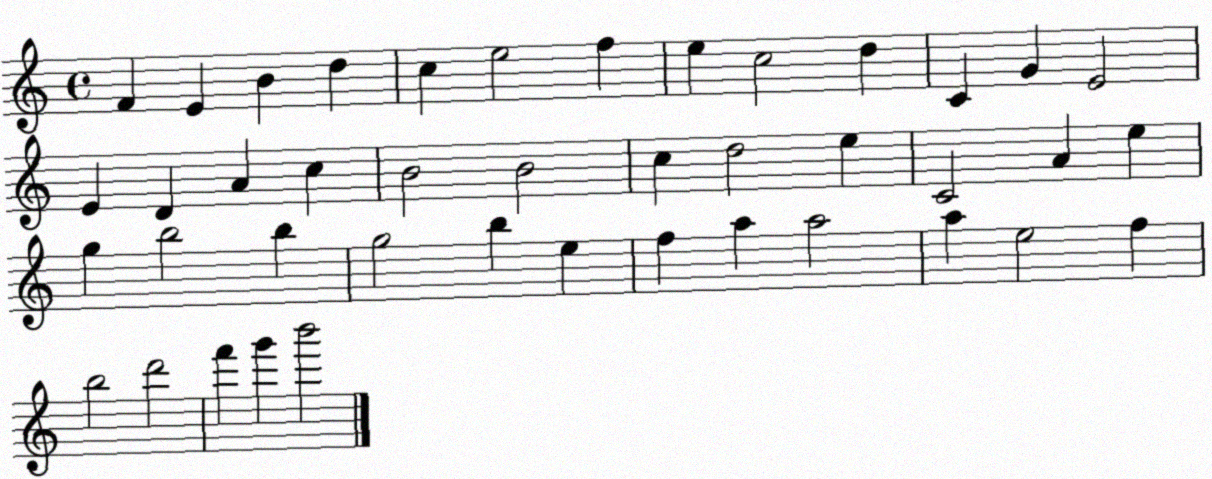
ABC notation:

X:1
T:
M:C
L:1/8
K:C
F2 E2 B2 d2 | c2 e4 f2 | e2 c4 d2 | C2 G2 E4 |
E2 D2 A2 c2 | B4 B4 | c2 d4 e2 | C4 A2 e2 |
g2 b4 b2 | g4 b2 e2 | f2 a2 a4 | a2 e4 f2 |
b4 d'4 | f'2 g'2 b'4 |]